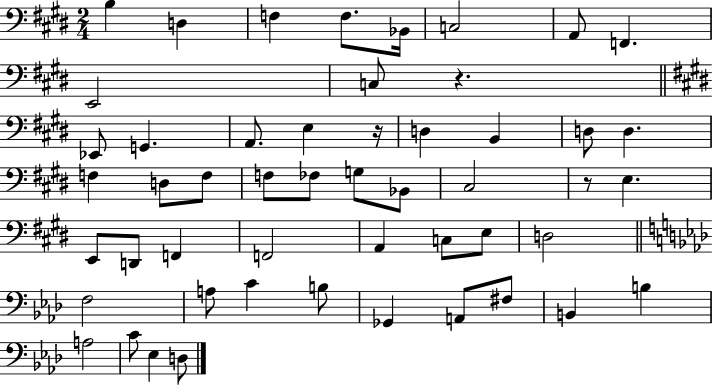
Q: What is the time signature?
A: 2/4